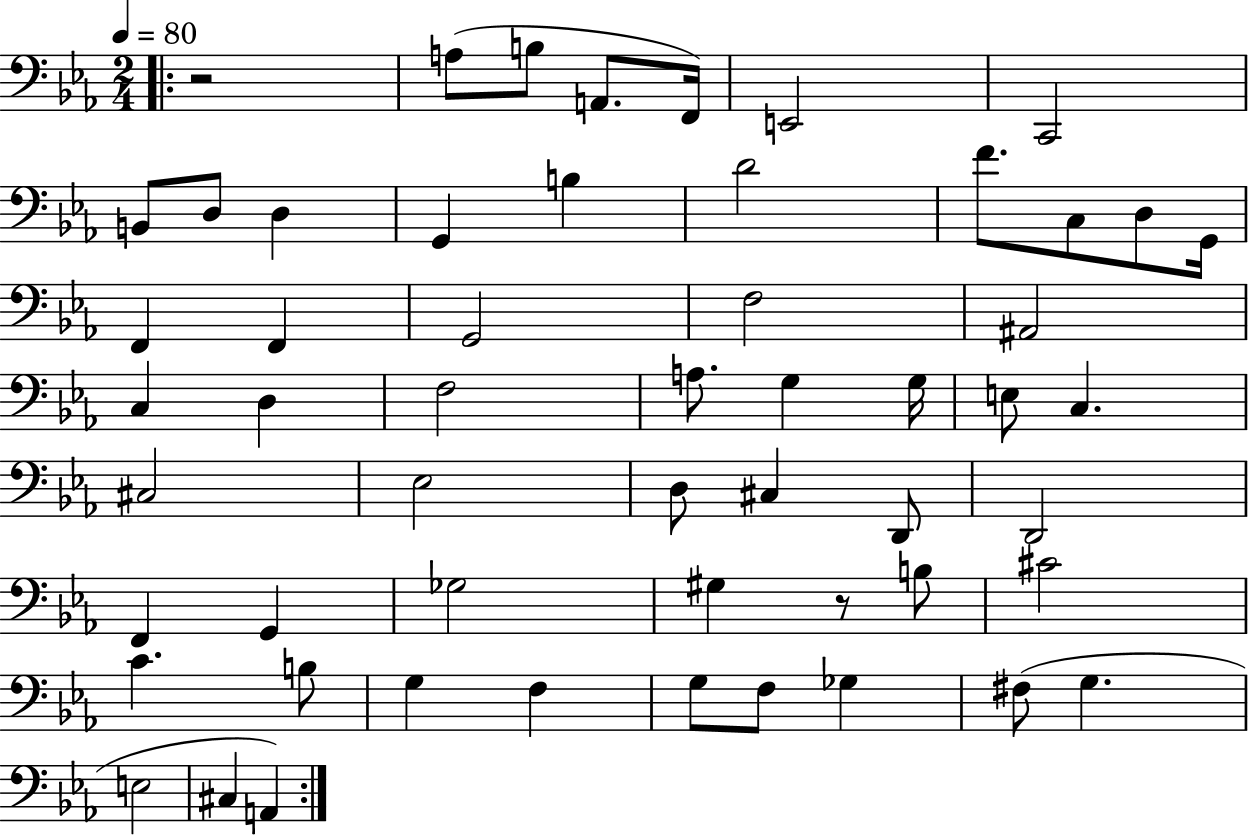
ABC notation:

X:1
T:
M:2/4
L:1/8
Q:1/4=80
K:Eb clef=bass
|: z4 | (=A, =B, =A,,3/2 F,,/2) | =E,,4 | C,,4 |
=B,, D, D,2 | G,,2 =B,2 | D4 | F3/2 C, D, G,,/2 |
F,,2 F,,2 | G,,4 | F,4 | ^A,,4 |
C,2 D,2 | F,4 | =A,3/2 G,2 G,/2 | =E, C,3 |
^C,4 | E,4 | D, ^C,2 D,, | D,,4 |
F,,2 G,,2 | _G,4 | ^G,2 z =B, | ^C4 |
C3 =B, | G,2 F,2 | G, F, _G,2 | (^F, G,3 |
=E,4 | ^C,2 =A,,2) :|